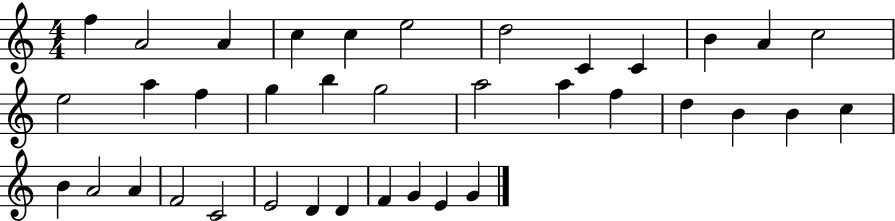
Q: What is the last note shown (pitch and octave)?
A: G4